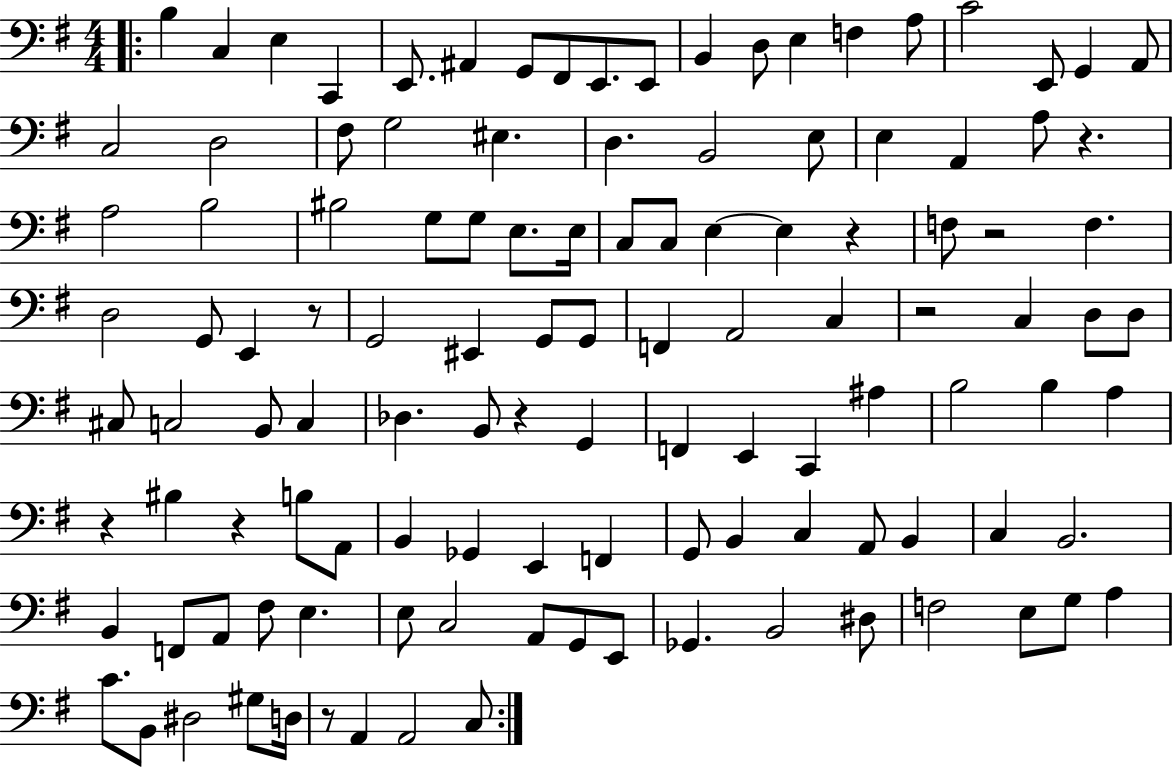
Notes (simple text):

B3/q C3/q E3/q C2/q E2/e. A#2/q G2/e F#2/e E2/e. E2/e B2/q D3/e E3/q F3/q A3/e C4/h E2/e G2/q A2/e C3/h D3/h F#3/e G3/h E#3/q. D3/q. B2/h E3/e E3/q A2/q A3/e R/q. A3/h B3/h B#3/h G3/e G3/e E3/e. E3/s C3/e C3/e E3/q E3/q R/q F3/e R/h F3/q. D3/h G2/e E2/q R/e G2/h E#2/q G2/e G2/e F2/q A2/h C3/q R/h C3/q D3/e D3/e C#3/e C3/h B2/e C3/q Db3/q. B2/e R/q G2/q F2/q E2/q C2/q A#3/q B3/h B3/q A3/q R/q B#3/q R/q B3/e A2/e B2/q Gb2/q E2/q F2/q G2/e B2/q C3/q A2/e B2/q C3/q B2/h. B2/q F2/e A2/e F#3/e E3/q. E3/e C3/h A2/e G2/e E2/e Gb2/q. B2/h D#3/e F3/h E3/e G3/e A3/q C4/e. B2/e D#3/h G#3/e D3/s R/e A2/q A2/h C3/e